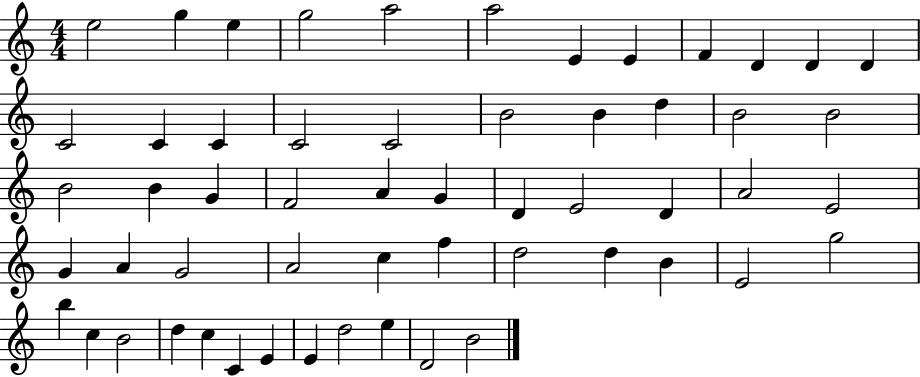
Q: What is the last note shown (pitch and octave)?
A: B4